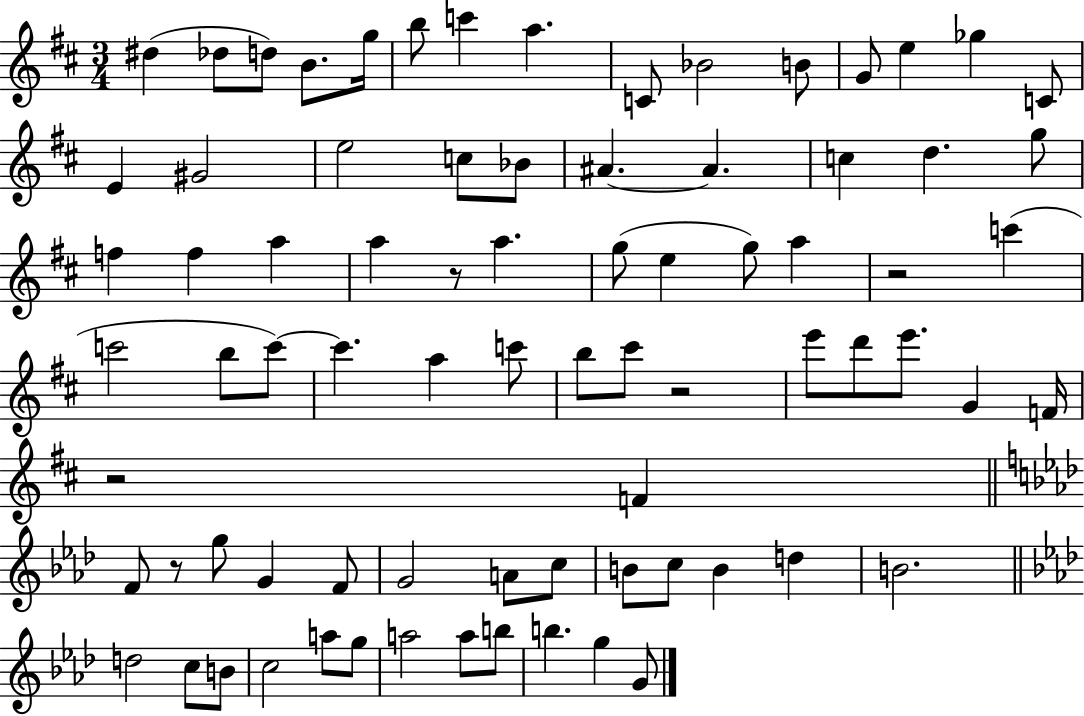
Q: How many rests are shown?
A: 5